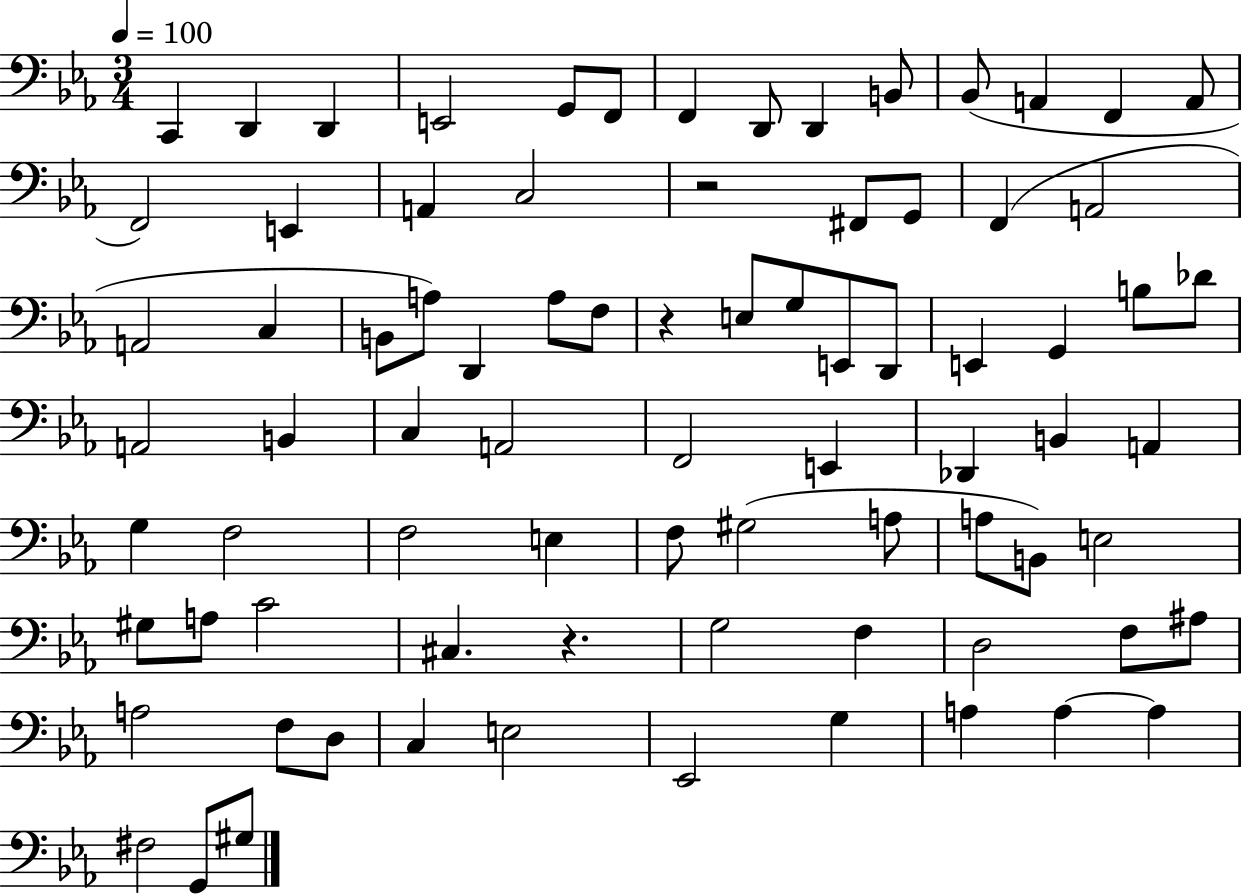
C2/q D2/q D2/q E2/h G2/e F2/e F2/q D2/e D2/q B2/e Bb2/e A2/q F2/q A2/e F2/h E2/q A2/q C3/h R/h F#2/e G2/e F2/q A2/h A2/h C3/q B2/e A3/e D2/q A3/e F3/e R/q E3/e G3/e E2/e D2/e E2/q G2/q B3/e Db4/e A2/h B2/q C3/q A2/h F2/h E2/q Db2/q B2/q A2/q G3/q F3/h F3/h E3/q F3/e G#3/h A3/e A3/e B2/e E3/h G#3/e A3/e C4/h C#3/q. R/q. G3/h F3/q D3/h F3/e A#3/e A3/h F3/e D3/e C3/q E3/h Eb2/h G3/q A3/q A3/q A3/q F#3/h G2/e G#3/e